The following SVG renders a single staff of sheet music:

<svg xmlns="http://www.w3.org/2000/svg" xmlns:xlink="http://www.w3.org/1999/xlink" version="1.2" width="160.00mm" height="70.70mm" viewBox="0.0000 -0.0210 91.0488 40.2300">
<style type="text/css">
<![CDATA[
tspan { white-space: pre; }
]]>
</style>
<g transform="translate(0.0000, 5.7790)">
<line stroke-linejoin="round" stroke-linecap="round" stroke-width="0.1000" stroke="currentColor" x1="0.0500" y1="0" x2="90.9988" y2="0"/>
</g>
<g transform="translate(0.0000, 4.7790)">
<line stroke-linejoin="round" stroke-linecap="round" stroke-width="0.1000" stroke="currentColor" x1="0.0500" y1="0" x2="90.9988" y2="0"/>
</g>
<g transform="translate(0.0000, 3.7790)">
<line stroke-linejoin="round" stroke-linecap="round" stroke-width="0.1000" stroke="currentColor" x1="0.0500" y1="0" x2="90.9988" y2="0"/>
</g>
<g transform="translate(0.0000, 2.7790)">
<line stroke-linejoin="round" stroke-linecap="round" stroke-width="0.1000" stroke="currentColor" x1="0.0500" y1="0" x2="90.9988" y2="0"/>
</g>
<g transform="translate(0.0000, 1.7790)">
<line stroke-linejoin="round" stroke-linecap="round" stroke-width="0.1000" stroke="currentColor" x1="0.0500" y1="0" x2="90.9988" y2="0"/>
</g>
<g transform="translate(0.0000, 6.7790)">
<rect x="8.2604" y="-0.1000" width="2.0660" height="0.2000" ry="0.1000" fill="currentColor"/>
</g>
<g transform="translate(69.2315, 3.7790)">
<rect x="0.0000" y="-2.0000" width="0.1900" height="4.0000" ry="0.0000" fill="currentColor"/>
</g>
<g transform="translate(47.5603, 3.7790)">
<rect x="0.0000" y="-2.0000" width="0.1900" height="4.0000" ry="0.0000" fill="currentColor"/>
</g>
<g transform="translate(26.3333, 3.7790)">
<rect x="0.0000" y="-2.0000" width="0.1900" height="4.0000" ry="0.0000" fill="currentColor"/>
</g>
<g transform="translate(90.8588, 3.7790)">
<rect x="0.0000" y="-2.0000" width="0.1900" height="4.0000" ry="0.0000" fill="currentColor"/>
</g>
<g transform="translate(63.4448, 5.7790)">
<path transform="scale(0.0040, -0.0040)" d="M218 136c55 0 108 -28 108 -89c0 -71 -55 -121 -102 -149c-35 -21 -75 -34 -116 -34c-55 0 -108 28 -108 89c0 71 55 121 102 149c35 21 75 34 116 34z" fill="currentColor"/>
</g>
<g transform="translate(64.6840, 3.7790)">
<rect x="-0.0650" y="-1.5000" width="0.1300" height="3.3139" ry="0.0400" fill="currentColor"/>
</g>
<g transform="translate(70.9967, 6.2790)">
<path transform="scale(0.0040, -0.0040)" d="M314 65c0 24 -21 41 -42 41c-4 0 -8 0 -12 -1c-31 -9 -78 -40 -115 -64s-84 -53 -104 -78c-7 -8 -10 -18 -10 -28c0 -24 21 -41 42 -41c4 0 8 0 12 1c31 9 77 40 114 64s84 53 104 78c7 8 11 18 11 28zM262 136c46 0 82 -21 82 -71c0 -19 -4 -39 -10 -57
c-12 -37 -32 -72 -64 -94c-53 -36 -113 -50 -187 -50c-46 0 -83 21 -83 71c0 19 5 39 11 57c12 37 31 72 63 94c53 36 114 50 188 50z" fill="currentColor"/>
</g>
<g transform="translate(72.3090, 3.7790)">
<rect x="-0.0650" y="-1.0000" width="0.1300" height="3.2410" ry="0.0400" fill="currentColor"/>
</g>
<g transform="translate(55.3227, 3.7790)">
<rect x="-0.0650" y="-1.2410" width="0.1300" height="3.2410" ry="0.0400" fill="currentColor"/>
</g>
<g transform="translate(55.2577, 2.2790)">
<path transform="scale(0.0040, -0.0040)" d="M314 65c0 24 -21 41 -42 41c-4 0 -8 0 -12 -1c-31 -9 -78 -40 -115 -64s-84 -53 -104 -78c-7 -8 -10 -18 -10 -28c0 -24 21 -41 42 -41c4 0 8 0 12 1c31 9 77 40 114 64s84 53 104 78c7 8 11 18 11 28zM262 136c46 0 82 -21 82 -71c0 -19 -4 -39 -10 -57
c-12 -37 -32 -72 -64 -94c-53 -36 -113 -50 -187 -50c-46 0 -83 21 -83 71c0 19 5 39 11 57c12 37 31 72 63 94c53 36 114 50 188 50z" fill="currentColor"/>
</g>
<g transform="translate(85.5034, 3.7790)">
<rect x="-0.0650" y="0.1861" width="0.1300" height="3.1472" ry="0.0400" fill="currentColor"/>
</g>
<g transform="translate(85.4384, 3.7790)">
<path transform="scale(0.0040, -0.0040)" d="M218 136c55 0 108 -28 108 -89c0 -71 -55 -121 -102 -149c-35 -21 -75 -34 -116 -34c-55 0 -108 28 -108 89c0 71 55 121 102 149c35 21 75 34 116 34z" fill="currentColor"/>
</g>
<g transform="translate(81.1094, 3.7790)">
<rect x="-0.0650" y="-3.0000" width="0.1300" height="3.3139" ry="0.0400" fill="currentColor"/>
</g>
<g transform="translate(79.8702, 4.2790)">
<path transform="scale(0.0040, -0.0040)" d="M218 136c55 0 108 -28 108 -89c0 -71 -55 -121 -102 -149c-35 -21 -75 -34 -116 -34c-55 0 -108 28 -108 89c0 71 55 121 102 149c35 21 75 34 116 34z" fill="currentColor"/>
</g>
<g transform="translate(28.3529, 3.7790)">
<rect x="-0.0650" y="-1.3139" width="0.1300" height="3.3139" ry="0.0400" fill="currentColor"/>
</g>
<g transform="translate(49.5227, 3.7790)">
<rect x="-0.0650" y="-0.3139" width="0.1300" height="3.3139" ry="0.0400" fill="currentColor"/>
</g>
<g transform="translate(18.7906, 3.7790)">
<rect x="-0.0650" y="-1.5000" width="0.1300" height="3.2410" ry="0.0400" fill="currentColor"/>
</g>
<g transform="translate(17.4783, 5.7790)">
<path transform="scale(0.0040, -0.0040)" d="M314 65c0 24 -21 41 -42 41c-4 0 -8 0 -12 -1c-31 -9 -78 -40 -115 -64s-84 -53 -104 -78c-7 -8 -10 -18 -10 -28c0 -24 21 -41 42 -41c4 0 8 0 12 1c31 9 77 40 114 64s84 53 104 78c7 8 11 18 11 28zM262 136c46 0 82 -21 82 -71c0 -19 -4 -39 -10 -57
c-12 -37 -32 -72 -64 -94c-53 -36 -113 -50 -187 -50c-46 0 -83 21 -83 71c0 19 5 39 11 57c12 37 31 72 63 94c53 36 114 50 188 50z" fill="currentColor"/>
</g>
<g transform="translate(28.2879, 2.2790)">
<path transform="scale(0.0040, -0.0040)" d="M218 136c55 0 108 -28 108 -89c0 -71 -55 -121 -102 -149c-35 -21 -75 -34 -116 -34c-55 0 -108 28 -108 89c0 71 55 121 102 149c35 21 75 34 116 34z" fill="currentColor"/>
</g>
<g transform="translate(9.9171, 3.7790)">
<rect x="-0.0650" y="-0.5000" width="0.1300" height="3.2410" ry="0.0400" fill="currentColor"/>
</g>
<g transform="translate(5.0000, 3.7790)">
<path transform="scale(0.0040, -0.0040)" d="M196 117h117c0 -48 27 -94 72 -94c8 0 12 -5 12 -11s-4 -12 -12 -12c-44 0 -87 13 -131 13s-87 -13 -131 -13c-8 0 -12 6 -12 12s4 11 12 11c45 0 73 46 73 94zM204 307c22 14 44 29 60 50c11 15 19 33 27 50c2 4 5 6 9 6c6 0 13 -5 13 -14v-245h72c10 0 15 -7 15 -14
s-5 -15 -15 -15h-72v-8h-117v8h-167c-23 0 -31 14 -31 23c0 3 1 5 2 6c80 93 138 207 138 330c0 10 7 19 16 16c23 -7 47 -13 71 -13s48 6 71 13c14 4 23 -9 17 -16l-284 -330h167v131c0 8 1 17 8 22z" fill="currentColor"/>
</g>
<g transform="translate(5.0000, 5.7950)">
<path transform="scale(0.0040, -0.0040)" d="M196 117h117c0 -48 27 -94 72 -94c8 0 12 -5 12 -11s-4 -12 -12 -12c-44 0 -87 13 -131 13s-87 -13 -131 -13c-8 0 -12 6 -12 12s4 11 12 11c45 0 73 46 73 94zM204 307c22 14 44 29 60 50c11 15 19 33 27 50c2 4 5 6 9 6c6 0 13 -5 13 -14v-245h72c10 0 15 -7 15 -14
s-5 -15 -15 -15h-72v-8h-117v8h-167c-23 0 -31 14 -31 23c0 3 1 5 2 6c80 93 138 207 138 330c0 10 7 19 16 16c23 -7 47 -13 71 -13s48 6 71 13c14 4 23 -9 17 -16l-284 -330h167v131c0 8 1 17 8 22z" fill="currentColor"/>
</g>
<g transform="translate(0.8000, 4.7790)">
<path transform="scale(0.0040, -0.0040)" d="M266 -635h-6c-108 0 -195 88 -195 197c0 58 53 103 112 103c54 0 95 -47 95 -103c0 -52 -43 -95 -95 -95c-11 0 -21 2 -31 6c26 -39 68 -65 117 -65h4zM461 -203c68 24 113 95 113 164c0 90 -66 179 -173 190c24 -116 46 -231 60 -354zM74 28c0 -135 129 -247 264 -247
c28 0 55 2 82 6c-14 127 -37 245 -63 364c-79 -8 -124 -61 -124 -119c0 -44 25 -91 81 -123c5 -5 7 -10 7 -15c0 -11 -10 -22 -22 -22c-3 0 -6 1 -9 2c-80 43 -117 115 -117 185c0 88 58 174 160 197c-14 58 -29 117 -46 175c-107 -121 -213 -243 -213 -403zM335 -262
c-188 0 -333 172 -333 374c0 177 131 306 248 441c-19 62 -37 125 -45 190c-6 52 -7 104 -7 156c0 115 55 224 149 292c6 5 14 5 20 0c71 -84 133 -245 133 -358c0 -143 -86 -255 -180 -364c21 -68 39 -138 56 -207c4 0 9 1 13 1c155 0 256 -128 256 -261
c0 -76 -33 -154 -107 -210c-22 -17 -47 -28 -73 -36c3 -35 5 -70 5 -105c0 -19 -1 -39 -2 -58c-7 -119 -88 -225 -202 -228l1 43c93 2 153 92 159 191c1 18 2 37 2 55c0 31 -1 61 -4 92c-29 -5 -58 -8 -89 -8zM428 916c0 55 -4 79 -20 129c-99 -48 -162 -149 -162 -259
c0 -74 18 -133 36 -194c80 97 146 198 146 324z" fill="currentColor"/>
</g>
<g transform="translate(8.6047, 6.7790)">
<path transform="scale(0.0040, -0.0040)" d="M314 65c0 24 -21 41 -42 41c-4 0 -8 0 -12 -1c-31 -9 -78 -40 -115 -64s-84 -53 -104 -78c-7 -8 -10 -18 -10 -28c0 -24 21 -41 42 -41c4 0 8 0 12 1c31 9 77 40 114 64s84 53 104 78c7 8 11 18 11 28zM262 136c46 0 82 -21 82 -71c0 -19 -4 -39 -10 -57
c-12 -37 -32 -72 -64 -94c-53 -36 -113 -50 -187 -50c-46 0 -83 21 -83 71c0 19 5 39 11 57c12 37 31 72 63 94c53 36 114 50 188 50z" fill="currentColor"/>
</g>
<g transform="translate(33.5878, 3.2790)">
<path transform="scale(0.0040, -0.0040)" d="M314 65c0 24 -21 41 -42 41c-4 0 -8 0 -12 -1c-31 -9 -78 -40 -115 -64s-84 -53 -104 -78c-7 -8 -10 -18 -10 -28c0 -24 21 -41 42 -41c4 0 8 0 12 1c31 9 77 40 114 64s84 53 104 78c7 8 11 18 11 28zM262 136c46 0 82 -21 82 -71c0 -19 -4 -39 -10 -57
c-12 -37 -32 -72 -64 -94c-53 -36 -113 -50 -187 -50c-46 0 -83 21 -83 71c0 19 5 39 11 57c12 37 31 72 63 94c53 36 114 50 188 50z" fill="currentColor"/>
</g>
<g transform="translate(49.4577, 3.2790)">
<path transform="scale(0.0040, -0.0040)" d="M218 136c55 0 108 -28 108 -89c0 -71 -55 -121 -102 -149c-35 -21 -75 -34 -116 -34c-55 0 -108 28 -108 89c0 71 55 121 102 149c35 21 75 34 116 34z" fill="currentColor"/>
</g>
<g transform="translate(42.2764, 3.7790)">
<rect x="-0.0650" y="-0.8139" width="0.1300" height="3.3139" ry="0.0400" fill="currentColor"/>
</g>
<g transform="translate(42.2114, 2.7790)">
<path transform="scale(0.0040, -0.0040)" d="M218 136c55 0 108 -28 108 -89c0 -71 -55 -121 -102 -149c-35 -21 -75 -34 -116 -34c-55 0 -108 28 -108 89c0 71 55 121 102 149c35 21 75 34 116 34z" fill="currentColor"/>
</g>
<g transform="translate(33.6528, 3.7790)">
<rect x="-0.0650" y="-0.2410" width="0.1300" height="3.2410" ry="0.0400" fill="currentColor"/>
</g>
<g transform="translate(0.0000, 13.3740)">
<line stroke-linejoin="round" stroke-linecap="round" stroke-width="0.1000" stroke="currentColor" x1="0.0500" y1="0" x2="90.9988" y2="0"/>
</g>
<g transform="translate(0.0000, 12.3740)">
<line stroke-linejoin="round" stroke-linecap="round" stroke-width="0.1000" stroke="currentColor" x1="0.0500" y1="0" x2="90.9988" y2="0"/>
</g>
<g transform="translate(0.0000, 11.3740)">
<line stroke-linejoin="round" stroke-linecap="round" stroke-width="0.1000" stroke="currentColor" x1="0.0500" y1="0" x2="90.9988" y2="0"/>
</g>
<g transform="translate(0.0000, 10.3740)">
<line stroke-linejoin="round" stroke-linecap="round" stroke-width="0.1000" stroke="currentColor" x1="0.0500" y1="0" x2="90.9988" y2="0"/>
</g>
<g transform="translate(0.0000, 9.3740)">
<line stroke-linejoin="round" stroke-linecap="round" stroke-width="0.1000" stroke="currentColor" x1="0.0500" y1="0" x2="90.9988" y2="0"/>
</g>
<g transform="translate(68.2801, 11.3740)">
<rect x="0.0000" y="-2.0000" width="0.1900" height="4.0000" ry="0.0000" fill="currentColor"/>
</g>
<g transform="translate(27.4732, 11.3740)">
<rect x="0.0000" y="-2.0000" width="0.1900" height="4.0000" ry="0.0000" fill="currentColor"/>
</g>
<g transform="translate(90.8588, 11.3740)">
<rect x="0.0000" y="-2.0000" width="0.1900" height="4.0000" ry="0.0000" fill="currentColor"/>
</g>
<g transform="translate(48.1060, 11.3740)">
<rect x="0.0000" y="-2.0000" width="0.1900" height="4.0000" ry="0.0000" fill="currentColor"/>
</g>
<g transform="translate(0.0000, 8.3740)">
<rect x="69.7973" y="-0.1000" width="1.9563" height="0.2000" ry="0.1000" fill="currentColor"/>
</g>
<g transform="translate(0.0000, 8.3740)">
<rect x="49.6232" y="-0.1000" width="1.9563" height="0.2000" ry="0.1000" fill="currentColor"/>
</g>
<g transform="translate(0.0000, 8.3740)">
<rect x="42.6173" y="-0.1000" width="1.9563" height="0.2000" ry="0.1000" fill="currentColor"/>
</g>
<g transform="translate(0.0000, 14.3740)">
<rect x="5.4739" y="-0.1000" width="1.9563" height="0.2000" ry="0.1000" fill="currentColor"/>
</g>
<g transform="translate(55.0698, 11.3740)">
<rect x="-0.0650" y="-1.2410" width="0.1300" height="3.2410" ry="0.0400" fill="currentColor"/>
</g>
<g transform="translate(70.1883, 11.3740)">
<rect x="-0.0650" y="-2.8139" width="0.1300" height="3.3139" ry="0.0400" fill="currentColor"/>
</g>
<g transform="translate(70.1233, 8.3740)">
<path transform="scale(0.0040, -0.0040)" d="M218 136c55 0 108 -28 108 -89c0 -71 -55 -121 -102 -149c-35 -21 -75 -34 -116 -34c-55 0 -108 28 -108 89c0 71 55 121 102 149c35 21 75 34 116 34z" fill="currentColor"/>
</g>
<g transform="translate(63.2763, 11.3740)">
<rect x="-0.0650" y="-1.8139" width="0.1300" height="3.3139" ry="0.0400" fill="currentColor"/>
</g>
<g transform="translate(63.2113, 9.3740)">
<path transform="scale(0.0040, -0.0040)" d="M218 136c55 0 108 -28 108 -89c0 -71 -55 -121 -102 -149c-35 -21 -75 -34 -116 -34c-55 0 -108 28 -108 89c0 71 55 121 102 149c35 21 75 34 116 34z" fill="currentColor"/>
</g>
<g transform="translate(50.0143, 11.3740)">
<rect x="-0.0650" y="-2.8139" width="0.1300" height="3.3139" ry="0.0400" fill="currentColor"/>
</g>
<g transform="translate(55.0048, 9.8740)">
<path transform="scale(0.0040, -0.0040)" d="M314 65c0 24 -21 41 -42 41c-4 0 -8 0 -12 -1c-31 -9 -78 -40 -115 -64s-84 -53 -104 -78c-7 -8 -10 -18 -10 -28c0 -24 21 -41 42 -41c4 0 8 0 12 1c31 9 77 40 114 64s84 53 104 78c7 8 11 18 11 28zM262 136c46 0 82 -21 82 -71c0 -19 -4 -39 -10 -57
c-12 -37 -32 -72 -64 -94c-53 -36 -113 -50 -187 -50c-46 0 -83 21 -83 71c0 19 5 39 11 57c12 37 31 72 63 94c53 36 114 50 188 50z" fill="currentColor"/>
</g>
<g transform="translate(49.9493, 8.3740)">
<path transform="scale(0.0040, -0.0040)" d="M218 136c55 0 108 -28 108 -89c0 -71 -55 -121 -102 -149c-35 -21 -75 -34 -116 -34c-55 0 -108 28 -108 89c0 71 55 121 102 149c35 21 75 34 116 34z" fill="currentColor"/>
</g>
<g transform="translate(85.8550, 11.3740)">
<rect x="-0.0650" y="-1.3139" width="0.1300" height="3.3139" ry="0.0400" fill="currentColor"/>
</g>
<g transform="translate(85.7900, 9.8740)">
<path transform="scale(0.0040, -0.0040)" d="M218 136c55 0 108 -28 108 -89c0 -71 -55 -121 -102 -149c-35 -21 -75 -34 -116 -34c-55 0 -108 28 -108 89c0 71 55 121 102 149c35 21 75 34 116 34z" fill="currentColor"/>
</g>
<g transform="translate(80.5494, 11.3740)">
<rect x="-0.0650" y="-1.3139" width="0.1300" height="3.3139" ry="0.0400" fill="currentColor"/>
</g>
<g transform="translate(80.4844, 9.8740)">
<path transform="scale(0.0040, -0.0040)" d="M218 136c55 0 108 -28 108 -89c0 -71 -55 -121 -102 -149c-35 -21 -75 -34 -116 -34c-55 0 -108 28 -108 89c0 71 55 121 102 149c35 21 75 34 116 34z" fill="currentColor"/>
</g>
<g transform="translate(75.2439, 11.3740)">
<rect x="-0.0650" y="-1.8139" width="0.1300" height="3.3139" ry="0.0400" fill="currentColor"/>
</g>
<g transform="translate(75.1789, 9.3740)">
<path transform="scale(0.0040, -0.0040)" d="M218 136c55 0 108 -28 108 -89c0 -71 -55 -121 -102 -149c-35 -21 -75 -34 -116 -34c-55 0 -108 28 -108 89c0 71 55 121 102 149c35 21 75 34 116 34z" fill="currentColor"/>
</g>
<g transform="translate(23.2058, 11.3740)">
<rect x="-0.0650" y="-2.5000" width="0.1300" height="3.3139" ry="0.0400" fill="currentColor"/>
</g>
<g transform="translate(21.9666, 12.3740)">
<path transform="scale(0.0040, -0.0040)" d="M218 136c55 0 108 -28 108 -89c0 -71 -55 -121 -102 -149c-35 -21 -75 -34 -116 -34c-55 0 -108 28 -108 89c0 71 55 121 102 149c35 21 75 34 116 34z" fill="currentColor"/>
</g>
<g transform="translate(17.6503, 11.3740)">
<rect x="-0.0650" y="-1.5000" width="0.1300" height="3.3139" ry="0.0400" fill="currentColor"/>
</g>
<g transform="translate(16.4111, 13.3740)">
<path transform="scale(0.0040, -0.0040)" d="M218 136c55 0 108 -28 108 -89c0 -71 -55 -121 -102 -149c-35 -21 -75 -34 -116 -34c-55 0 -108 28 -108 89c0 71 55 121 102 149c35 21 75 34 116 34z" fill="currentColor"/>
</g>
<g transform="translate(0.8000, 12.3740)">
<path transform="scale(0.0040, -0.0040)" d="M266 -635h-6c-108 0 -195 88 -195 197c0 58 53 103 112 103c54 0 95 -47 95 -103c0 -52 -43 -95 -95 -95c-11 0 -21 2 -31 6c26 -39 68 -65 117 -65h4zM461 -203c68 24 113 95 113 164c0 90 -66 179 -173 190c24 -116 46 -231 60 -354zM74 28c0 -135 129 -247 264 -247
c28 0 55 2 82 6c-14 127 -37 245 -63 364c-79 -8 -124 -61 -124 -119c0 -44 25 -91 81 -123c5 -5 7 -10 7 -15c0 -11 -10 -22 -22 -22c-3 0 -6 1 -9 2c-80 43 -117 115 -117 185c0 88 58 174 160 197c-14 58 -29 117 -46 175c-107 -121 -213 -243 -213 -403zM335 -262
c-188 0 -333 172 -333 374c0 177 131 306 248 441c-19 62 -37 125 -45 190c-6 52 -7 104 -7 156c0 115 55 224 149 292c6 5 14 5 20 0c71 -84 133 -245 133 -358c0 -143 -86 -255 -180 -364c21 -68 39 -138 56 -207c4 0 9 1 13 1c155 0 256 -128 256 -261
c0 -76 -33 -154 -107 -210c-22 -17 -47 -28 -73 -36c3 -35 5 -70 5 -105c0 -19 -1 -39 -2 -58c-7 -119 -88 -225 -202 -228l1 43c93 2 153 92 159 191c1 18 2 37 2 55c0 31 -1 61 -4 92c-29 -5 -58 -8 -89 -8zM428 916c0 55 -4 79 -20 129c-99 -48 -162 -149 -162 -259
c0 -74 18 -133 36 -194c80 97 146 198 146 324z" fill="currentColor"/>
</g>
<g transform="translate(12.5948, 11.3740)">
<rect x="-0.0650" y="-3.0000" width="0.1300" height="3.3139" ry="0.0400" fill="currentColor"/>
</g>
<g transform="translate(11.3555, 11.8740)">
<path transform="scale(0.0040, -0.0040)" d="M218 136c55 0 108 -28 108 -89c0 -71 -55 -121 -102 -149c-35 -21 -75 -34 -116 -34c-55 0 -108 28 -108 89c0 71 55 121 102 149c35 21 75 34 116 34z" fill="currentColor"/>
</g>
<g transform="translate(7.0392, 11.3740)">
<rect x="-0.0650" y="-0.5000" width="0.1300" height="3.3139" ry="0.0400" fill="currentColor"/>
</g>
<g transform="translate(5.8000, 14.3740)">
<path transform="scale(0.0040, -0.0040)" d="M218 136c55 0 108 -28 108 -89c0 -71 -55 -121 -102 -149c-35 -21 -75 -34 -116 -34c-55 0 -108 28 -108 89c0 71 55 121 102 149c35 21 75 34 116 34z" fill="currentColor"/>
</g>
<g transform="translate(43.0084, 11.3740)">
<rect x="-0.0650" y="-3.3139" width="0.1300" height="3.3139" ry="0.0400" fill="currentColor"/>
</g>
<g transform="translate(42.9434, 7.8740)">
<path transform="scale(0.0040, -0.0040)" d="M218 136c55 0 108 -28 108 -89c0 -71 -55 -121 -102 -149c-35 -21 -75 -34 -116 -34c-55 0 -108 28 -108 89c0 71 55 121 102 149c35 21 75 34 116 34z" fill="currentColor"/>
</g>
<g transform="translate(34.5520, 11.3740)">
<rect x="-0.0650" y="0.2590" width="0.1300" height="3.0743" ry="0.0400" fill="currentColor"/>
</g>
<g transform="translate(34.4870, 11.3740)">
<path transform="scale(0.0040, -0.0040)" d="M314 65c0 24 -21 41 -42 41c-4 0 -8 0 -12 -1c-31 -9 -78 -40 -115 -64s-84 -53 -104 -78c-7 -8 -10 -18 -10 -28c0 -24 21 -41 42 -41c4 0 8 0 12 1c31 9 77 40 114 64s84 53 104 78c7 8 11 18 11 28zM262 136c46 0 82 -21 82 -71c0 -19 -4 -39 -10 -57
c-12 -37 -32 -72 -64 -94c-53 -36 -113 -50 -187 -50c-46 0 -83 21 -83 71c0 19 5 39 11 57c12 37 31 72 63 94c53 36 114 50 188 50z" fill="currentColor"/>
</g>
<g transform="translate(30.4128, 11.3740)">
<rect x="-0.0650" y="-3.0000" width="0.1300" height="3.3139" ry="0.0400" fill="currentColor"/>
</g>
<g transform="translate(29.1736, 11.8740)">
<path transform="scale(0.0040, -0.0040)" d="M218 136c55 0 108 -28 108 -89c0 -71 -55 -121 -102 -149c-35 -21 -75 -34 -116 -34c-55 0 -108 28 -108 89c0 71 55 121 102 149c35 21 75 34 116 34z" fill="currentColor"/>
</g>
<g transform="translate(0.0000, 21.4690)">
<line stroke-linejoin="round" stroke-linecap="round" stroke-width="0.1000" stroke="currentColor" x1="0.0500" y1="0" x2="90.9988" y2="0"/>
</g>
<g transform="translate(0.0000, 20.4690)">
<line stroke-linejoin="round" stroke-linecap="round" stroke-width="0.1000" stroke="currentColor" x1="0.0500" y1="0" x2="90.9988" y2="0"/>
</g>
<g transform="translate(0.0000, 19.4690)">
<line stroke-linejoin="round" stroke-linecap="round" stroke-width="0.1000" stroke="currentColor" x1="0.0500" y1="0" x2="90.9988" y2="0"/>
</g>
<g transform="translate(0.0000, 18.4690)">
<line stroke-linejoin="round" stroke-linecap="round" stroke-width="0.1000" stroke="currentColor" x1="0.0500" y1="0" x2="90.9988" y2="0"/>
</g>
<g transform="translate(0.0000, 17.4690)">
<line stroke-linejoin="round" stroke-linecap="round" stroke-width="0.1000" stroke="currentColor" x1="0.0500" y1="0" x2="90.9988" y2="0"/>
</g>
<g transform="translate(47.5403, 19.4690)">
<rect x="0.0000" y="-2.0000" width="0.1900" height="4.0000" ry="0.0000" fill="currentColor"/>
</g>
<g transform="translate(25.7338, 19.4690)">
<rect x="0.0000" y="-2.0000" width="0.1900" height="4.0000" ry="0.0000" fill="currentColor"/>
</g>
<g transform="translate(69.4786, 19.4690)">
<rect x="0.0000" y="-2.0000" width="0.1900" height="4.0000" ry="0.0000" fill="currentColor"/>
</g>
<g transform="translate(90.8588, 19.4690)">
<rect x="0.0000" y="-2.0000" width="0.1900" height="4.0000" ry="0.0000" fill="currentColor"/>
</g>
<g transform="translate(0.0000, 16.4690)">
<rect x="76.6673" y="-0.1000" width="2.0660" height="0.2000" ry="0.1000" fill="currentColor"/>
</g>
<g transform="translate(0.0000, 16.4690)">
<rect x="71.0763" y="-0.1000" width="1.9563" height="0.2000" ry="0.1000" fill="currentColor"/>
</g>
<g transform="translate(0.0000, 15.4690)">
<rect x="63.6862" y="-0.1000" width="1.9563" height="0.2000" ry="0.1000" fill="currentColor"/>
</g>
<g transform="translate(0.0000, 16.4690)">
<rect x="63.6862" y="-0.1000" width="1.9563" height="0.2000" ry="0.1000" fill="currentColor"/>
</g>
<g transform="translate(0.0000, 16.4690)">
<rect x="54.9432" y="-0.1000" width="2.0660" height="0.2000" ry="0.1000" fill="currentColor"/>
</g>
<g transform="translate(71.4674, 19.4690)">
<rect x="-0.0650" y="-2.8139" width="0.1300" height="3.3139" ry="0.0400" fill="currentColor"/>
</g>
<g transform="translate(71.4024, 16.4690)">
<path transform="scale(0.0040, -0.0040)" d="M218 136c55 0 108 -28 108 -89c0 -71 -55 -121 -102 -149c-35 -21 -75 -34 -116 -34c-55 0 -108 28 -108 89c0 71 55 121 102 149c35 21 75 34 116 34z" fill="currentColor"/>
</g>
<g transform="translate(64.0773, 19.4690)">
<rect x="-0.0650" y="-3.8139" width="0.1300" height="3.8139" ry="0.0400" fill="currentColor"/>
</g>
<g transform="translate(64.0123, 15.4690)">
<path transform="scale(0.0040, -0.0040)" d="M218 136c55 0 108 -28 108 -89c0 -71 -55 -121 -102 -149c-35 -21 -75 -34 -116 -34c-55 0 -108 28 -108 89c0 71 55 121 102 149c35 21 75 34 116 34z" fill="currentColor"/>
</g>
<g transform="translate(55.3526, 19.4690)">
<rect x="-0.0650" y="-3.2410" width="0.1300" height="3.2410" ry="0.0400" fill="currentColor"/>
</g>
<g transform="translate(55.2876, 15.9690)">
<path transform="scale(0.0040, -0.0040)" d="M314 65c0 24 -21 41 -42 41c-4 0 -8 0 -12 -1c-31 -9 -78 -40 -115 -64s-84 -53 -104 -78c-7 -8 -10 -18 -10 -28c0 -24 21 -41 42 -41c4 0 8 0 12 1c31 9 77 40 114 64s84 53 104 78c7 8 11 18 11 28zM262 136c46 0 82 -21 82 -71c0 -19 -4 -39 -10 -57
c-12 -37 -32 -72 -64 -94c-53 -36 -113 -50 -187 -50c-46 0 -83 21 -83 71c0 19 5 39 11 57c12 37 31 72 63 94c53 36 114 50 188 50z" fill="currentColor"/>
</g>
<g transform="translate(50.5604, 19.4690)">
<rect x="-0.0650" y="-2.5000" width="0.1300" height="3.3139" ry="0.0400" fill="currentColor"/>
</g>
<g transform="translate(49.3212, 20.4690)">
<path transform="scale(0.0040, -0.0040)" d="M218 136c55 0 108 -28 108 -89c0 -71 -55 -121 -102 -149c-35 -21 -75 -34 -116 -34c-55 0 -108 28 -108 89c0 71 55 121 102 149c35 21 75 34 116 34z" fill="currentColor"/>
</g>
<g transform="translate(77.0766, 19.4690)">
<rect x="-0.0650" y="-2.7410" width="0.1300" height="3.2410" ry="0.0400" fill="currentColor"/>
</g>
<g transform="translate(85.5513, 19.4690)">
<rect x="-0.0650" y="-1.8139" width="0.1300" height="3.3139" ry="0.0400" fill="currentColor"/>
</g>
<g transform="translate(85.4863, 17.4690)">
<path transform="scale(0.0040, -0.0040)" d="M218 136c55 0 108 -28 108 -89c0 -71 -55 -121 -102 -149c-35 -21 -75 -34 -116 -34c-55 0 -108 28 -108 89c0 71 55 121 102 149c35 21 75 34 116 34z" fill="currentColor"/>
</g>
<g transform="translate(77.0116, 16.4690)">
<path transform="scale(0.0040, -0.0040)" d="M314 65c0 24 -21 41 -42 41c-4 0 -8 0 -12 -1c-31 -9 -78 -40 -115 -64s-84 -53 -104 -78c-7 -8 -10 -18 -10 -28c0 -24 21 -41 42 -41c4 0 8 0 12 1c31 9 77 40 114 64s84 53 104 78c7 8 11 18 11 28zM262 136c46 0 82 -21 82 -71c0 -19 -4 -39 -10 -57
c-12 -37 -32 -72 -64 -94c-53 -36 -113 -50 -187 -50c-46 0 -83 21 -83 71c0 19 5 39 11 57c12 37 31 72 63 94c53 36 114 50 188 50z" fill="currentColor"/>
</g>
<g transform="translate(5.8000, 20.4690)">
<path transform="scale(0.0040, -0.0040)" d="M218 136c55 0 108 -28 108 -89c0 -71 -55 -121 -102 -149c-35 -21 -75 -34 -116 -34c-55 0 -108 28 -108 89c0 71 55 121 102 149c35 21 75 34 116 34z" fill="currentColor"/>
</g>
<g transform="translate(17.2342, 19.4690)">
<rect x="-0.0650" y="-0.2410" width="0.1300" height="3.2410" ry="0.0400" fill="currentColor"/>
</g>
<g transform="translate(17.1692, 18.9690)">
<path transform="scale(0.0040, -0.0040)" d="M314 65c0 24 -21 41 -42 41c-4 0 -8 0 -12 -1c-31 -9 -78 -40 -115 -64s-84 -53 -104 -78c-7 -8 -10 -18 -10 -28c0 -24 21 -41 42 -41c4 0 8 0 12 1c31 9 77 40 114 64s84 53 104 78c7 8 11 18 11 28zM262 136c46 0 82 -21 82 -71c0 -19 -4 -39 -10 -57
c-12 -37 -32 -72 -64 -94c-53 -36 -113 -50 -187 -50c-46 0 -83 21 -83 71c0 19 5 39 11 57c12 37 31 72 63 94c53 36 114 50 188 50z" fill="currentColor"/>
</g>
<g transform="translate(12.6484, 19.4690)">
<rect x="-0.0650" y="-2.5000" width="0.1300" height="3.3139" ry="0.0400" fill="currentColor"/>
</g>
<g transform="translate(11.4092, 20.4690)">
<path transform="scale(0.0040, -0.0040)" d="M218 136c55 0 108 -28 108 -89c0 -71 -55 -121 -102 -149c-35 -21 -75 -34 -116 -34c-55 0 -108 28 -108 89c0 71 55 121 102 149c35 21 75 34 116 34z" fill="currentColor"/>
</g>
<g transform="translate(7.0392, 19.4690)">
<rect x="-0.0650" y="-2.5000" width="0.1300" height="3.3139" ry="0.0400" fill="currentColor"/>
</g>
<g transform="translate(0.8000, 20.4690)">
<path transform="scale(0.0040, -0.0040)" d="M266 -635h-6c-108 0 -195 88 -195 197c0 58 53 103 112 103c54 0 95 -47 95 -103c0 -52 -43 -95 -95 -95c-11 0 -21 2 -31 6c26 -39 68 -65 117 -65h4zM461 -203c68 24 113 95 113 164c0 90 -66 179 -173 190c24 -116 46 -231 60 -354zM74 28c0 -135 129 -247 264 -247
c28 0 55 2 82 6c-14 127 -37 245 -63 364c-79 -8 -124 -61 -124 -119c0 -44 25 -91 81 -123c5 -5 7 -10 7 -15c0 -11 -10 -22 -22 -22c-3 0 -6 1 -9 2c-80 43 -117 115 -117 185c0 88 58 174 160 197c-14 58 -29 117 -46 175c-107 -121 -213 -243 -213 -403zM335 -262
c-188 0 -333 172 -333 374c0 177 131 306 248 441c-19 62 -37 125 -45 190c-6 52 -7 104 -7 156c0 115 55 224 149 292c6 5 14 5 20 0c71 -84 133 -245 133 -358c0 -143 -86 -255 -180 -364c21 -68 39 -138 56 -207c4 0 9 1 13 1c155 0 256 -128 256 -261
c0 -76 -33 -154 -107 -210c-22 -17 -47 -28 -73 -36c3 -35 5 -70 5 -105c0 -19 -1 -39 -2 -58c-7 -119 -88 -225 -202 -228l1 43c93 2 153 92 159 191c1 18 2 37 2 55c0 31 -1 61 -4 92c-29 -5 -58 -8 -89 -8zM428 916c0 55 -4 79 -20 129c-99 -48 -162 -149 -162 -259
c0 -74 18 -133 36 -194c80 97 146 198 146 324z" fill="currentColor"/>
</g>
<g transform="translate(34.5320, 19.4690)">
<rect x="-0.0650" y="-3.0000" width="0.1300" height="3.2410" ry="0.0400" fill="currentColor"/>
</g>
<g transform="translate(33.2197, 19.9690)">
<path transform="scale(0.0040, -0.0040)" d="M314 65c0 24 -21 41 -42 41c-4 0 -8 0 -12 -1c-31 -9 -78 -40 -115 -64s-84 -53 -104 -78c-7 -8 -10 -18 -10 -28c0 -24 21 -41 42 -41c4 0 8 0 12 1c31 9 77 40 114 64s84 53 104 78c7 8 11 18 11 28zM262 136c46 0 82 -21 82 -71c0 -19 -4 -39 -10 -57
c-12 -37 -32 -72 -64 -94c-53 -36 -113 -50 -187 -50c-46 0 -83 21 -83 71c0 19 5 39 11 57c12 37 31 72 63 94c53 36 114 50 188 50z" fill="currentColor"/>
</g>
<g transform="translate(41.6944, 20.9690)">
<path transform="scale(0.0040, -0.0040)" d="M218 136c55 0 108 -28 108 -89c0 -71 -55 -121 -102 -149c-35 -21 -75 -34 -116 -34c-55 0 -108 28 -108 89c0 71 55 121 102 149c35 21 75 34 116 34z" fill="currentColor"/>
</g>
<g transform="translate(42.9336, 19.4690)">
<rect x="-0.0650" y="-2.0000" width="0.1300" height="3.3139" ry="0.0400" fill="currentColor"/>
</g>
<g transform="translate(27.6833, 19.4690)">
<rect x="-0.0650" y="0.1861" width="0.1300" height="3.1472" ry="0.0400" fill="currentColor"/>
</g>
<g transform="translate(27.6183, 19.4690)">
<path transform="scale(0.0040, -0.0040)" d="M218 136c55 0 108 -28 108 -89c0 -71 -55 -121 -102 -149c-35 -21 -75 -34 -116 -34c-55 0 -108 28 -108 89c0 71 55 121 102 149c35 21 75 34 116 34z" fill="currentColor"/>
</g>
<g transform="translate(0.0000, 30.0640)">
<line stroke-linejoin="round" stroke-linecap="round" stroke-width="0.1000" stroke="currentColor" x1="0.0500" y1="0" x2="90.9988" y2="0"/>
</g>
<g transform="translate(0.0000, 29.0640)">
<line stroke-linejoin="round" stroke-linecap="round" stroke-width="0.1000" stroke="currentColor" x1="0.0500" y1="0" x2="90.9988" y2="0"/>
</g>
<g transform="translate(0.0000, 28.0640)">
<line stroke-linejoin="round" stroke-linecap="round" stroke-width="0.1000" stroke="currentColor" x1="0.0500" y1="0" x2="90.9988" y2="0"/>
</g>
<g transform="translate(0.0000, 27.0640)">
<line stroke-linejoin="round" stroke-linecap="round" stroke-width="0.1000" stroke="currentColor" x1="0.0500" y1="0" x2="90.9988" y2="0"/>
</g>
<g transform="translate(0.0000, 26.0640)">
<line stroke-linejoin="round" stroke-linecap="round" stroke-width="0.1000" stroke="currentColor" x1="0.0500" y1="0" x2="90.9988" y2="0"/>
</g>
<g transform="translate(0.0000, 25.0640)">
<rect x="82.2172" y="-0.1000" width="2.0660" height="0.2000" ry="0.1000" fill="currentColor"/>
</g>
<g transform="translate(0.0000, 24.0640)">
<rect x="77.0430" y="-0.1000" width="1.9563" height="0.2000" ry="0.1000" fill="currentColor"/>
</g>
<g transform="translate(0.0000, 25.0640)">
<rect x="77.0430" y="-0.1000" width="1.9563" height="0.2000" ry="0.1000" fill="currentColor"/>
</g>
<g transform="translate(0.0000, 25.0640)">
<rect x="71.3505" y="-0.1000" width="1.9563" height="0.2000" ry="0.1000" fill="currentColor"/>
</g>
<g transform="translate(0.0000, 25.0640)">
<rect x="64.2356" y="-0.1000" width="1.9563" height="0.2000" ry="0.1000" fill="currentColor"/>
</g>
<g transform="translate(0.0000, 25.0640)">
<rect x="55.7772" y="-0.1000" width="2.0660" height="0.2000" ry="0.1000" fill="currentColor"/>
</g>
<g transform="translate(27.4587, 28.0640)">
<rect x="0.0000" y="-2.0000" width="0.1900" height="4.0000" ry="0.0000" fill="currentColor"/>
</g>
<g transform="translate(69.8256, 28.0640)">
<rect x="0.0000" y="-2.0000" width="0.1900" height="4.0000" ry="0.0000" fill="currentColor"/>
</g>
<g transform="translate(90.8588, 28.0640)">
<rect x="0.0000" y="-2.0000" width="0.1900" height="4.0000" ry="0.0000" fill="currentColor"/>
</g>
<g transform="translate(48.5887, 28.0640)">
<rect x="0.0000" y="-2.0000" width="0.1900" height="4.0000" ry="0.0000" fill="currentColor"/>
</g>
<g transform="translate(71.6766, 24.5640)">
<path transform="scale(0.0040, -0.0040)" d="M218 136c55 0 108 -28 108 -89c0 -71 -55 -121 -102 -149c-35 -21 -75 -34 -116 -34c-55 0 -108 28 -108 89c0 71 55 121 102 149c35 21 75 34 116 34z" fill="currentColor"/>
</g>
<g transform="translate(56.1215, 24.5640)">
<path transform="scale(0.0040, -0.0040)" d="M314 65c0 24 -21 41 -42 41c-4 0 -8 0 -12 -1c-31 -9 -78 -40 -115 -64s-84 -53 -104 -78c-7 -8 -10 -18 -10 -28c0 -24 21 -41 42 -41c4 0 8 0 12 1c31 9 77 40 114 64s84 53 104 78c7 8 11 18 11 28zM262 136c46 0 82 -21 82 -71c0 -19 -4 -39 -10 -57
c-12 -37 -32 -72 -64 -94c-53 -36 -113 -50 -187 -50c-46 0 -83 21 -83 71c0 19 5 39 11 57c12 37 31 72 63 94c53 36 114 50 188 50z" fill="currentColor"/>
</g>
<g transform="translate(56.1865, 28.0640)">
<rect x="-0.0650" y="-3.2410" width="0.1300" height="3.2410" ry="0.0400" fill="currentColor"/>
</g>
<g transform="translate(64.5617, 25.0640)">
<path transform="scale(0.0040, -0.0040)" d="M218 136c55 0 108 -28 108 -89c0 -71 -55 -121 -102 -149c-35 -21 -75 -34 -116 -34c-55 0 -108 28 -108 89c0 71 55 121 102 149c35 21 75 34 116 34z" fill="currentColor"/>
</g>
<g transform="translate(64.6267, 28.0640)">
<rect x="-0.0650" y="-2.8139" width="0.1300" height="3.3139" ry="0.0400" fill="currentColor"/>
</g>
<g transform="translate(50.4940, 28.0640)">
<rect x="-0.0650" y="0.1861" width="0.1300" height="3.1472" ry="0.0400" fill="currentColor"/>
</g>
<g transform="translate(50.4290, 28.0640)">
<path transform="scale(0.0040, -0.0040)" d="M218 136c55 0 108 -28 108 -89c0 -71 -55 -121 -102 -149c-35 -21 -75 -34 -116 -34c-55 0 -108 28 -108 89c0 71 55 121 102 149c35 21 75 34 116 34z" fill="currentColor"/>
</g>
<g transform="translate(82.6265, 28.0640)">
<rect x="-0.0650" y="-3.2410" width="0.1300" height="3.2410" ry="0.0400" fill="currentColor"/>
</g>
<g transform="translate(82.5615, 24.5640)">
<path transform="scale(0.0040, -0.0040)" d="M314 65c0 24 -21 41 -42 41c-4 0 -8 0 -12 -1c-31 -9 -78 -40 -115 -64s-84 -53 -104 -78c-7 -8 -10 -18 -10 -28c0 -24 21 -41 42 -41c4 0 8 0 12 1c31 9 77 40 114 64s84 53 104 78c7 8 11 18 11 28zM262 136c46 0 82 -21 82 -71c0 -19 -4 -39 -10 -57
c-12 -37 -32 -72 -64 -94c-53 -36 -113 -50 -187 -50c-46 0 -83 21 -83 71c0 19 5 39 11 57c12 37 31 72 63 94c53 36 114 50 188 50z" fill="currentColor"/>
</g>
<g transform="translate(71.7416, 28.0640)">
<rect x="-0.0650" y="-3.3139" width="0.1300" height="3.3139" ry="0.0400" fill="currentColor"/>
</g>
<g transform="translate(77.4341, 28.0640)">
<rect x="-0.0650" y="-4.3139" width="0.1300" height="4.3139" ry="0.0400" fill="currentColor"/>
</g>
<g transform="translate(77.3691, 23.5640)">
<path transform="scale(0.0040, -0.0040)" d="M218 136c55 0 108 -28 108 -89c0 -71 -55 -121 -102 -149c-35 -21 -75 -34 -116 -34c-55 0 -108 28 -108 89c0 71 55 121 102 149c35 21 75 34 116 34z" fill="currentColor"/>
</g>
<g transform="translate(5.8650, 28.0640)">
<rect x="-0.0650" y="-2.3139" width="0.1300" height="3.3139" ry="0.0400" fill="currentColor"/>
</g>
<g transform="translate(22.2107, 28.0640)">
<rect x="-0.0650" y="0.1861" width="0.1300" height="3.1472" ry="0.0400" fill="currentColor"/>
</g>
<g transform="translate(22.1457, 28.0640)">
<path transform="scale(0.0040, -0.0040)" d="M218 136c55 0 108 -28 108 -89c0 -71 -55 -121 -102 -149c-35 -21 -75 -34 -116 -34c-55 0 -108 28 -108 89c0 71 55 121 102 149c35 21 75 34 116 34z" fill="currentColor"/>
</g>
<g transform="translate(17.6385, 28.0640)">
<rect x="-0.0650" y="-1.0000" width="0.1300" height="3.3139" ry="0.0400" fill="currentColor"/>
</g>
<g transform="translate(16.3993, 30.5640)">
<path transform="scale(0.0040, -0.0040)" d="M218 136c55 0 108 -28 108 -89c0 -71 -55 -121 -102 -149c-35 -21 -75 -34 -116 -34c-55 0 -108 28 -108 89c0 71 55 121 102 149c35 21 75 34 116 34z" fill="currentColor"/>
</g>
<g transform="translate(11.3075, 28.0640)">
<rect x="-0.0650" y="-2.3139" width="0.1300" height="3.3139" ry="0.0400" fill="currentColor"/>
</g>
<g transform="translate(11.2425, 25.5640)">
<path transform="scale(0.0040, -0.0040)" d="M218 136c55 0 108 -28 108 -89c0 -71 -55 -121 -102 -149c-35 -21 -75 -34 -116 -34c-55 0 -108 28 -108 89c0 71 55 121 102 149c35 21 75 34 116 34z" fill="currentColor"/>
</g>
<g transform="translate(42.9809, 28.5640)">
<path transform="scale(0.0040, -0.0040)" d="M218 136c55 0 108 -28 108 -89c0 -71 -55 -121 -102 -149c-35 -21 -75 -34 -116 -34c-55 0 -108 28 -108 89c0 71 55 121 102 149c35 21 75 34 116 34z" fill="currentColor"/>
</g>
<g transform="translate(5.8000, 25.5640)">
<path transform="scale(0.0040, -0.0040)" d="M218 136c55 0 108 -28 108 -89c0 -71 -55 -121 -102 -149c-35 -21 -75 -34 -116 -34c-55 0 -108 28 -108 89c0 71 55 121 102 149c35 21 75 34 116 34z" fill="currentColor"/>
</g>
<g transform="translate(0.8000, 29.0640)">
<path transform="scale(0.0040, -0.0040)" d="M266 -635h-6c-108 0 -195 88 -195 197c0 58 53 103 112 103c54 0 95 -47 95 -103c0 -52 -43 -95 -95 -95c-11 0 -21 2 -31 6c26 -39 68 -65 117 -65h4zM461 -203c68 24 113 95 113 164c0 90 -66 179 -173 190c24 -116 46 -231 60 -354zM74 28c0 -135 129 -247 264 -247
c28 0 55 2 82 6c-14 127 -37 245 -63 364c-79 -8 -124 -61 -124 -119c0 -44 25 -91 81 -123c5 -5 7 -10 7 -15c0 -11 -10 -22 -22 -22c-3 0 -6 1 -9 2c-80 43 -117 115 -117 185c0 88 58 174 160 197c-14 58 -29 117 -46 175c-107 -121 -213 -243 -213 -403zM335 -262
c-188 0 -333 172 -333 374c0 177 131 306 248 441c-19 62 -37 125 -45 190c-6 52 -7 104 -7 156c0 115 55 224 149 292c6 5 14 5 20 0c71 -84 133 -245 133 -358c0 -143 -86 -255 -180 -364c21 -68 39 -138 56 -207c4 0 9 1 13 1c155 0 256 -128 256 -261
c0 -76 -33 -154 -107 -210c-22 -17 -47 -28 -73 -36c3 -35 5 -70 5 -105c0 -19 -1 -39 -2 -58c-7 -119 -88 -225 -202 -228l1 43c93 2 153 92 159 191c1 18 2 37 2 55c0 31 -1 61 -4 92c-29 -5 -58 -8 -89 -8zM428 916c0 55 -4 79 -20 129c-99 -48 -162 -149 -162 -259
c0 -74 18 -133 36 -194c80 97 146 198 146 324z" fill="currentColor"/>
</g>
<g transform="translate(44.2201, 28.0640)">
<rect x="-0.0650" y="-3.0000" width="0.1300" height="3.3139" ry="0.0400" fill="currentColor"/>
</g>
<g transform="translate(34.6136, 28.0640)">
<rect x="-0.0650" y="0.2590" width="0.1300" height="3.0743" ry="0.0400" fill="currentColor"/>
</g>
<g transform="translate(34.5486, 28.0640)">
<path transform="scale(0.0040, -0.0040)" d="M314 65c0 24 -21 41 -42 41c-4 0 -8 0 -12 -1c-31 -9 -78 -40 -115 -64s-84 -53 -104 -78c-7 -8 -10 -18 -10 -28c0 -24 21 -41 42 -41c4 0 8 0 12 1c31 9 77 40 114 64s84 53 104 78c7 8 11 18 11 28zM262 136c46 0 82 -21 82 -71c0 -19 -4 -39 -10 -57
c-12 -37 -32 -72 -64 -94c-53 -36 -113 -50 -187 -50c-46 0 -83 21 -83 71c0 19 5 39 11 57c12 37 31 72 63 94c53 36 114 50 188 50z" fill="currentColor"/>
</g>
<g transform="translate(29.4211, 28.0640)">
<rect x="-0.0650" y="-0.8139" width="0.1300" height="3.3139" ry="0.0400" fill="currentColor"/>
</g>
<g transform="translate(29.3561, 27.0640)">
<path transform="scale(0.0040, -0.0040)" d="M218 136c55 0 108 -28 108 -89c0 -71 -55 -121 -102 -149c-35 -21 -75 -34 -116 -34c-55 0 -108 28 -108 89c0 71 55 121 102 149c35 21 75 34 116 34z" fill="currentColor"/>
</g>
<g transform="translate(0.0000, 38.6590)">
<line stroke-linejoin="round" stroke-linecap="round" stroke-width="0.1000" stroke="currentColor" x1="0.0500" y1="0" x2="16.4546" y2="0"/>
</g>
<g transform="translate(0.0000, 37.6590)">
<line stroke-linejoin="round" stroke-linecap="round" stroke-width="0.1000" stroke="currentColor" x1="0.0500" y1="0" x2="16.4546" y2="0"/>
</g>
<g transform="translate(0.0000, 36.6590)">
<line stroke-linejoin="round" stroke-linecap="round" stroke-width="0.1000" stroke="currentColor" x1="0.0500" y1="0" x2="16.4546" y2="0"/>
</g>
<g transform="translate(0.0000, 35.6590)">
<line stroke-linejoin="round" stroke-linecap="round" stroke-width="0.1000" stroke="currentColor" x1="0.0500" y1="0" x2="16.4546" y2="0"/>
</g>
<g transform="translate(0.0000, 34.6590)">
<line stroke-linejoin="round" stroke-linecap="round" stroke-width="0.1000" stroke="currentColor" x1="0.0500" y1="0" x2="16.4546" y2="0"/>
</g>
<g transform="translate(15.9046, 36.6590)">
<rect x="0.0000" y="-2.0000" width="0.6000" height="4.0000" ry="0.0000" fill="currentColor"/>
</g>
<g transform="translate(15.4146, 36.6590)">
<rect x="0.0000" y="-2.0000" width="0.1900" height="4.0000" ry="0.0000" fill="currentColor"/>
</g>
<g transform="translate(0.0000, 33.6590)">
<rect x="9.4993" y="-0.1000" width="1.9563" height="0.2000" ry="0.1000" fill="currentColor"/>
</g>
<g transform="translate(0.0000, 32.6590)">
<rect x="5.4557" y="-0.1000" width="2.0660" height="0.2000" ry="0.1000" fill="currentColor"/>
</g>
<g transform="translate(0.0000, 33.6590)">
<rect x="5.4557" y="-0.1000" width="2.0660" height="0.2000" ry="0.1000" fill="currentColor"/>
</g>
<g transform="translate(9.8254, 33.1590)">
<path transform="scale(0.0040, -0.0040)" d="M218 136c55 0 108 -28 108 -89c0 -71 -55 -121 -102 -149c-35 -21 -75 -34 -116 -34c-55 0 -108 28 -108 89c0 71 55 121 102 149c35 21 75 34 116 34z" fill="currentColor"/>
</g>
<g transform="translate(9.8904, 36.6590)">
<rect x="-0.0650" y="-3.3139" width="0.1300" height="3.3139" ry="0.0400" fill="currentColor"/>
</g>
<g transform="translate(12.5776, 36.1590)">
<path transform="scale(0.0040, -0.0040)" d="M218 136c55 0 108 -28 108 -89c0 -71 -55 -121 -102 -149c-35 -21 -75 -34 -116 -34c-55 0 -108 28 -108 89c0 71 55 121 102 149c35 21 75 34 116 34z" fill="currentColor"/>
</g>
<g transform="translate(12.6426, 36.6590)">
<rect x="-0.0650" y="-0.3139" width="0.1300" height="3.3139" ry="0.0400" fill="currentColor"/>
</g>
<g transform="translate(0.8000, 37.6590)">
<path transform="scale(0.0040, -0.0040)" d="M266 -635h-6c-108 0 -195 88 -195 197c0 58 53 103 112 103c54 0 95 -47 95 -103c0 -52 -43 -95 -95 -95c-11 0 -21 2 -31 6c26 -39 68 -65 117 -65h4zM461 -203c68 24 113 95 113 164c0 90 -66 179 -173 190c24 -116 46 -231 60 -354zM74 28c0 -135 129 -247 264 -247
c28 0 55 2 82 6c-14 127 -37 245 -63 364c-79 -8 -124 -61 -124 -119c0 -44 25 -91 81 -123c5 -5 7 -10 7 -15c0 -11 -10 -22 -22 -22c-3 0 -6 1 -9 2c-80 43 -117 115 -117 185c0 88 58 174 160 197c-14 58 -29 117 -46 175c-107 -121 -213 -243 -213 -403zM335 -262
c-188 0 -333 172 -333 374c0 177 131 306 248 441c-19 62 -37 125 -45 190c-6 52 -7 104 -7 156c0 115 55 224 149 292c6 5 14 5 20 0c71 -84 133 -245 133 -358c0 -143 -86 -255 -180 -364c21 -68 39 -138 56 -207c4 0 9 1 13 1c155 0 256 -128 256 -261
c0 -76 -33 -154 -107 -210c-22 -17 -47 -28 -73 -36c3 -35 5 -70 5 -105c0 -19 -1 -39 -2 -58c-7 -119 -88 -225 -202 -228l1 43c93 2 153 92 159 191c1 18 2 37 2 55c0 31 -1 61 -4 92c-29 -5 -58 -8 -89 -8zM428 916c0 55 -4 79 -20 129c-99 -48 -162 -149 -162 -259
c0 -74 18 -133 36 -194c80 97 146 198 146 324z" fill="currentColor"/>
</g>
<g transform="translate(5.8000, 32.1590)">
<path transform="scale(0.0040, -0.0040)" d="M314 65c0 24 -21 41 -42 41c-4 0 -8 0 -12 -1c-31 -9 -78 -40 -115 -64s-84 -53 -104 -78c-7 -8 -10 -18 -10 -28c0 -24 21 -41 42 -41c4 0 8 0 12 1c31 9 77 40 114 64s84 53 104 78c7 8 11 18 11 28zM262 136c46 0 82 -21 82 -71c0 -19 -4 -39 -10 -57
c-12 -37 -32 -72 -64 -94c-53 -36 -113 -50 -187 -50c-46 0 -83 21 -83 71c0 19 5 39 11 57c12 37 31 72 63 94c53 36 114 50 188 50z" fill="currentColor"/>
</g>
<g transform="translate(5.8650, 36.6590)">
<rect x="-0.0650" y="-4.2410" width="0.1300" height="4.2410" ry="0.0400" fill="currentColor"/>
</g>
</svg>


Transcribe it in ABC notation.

X:1
T:
M:4/4
L:1/8
K:C
C4 E4 | e2 c4 d2 | c2 e4 E2 | D4 A2 B2 |
C2 A2 E2 G2 | A2 B4 b2 | a2 e4 f2 | a2 f2 e2 e2 |
G2 G2 c4 | B2 A4 F2 | G2 b4 c'2 | a2 a4 f2 |
g2 g2 D2 B2 | d2 B4 A2 | B2 b4 a2 | b2 d'2 b4 |
d'4 b2 c2 |]